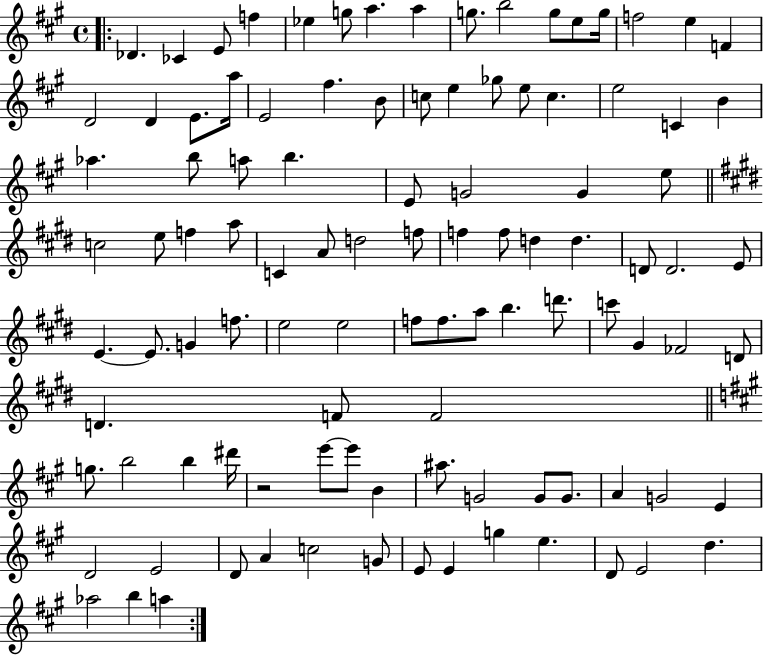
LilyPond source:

{
  \clef treble
  \time 4/4
  \defaultTimeSignature
  \key a \major
  \repeat volta 2 { \bar ".|:" des'4. ces'4 e'8 f''4 | ees''4 g''8 a''4. a''4 | g''8. b''2 g''8 e''8 g''16 | f''2 e''4 f'4 | \break d'2 d'4 e'8. a''16 | e'2 fis''4. b'8 | c''8 e''4 ges''8 e''8 c''4. | e''2 c'4 b'4 | \break aes''4. b''8 a''8 b''4. | e'8 g'2 g'4 e''8 | \bar "||" \break \key e \major c''2 e''8 f''4 a''8 | c'4 a'8 d''2 f''8 | f''4 f''8 d''4 d''4. | d'8 d'2. e'8 | \break e'4.~ e'8. g'4 f''8. | e''2 e''2 | f''8 f''8. a''8 b''4. d'''8. | c'''8 gis'4 fes'2 d'8 | \break d'4. f'8 f'2 | \bar "||" \break \key a \major g''8. b''2 b''4 dis'''16 | r2 e'''8~ e'''8 b'4 | ais''8. g'2 g'8 g'8. | a'4 g'2 e'4 | \break d'2 e'2 | d'8 a'4 c''2 g'8 | e'8 e'4 g''4 e''4. | d'8 e'2 d''4. | \break aes''2 b''4 a''4 | }
}